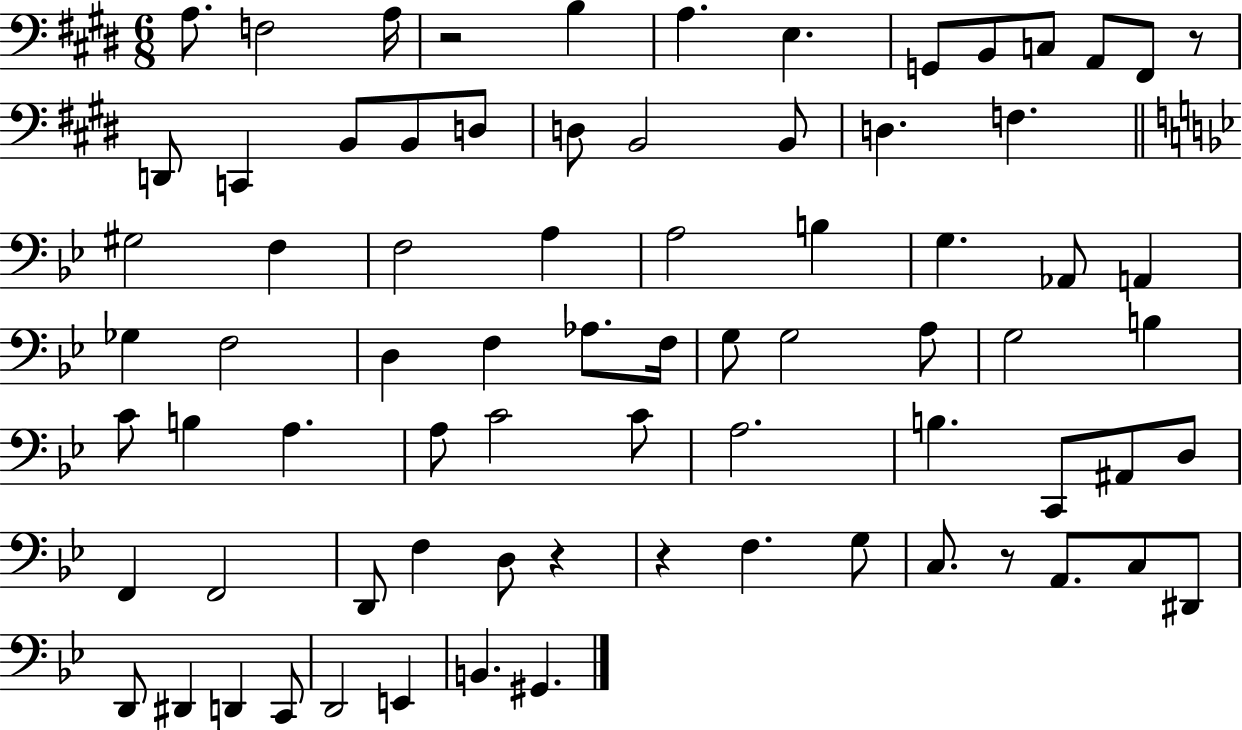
A3/e. F3/h A3/s R/h B3/q A3/q. E3/q. G2/e B2/e C3/e A2/e F#2/e R/e D2/e C2/q B2/e B2/e D3/e D3/e B2/h B2/e D3/q. F3/q. G#3/h F3/q F3/h A3/q A3/h B3/q G3/q. Ab2/e A2/q Gb3/q F3/h D3/q F3/q Ab3/e. F3/s G3/e G3/h A3/e G3/h B3/q C4/e B3/q A3/q. A3/e C4/h C4/e A3/h. B3/q. C2/e A#2/e D3/e F2/q F2/h D2/e F3/q D3/e R/q R/q F3/q. G3/e C3/e. R/e A2/e. C3/e D#2/e D2/e D#2/q D2/q C2/e D2/h E2/q B2/q. G#2/q.